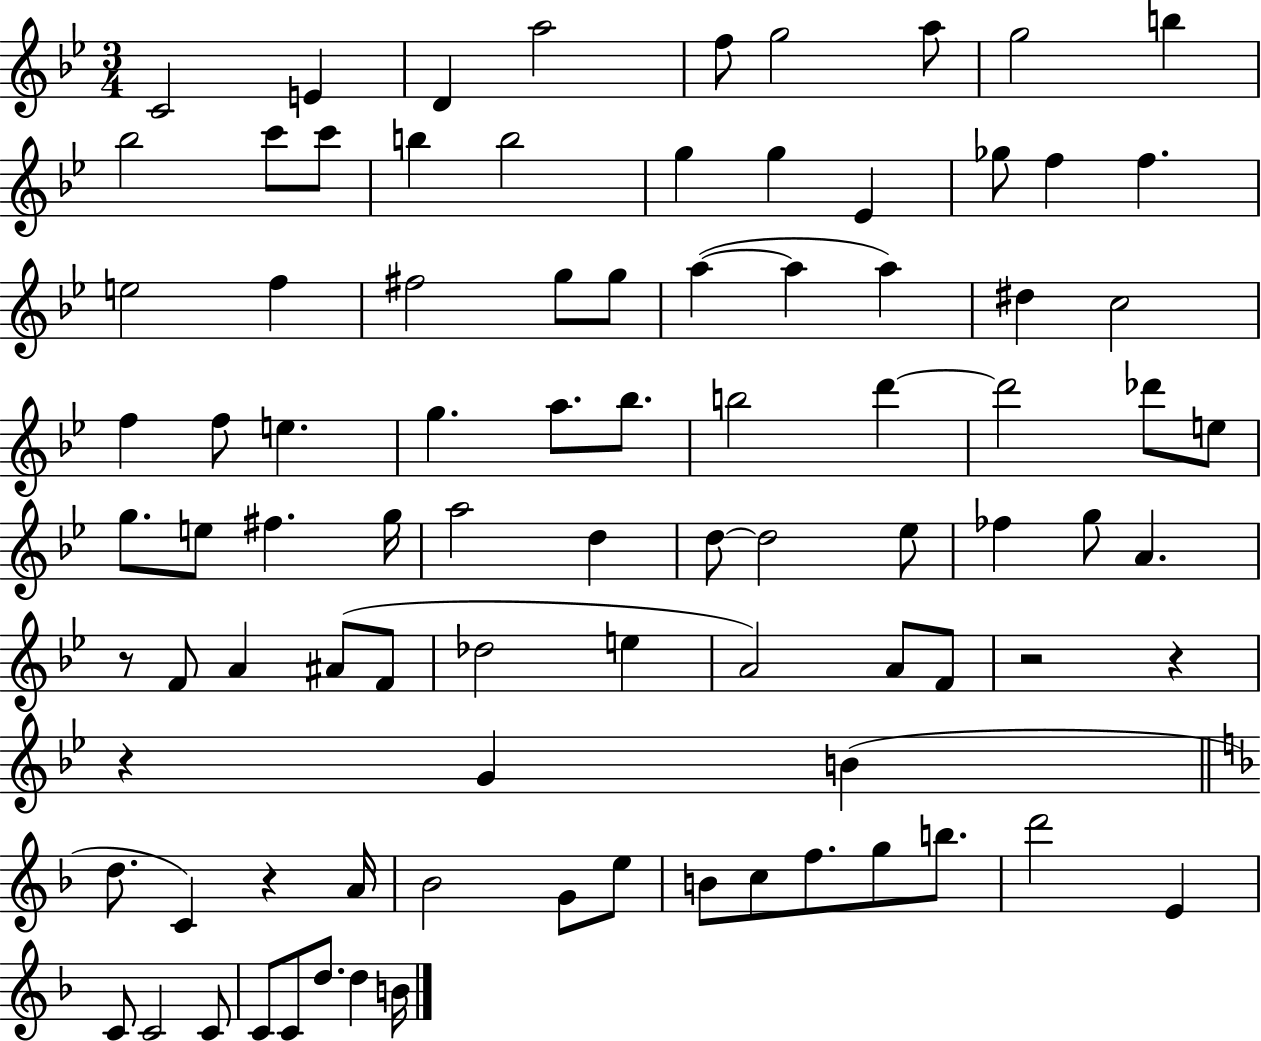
{
  \clef treble
  \numericTimeSignature
  \time 3/4
  \key bes \major
  c'2 e'4 | d'4 a''2 | f''8 g''2 a''8 | g''2 b''4 | \break bes''2 c'''8 c'''8 | b''4 b''2 | g''4 g''4 ees'4 | ges''8 f''4 f''4. | \break e''2 f''4 | fis''2 g''8 g''8 | a''4~( a''4 a''4) | dis''4 c''2 | \break f''4 f''8 e''4. | g''4. a''8. bes''8. | b''2 d'''4~ | d'''2 des'''8 e''8 | \break g''8. e''8 fis''4. g''16 | a''2 d''4 | d''8~ d''2 ees''8 | fes''4 g''8 a'4. | \break r8 f'8 a'4 ais'8( f'8 | des''2 e''4 | a'2) a'8 f'8 | r2 r4 | \break r4 g'4 b'4( | \bar "||" \break \key f \major d''8. c'4) r4 a'16 | bes'2 g'8 e''8 | b'8 c''8 f''8. g''8 b''8. | d'''2 e'4 | \break c'8 c'2 c'8 | c'8 c'8 d''8. d''4 b'16 | \bar "|."
}